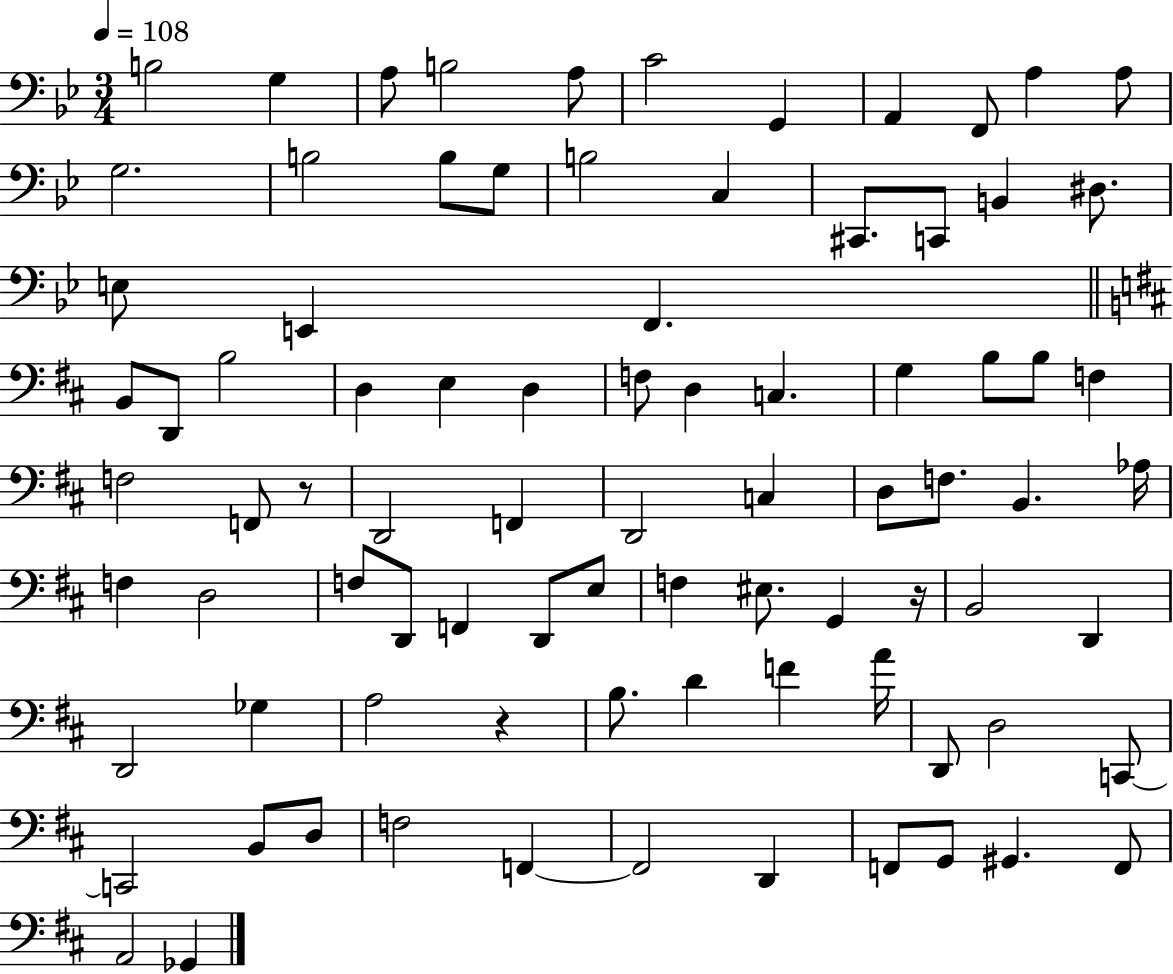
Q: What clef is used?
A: bass